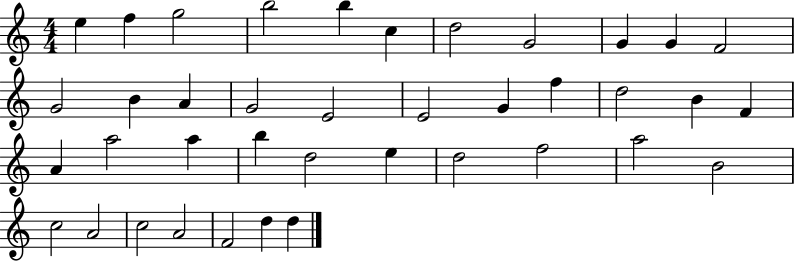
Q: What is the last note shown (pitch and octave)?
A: D5